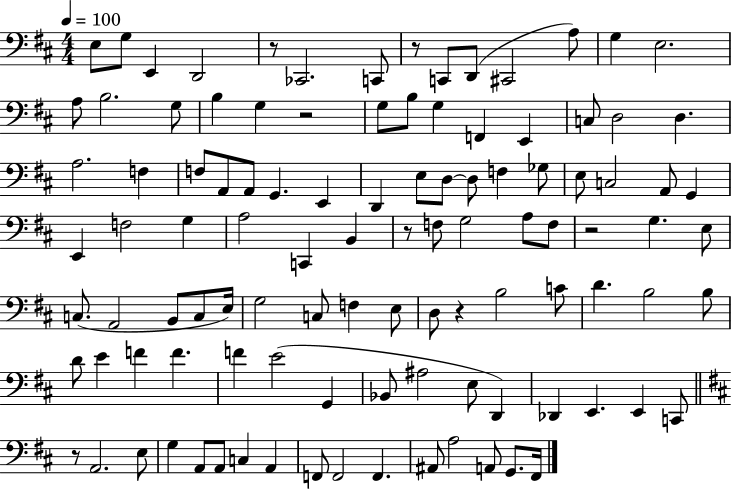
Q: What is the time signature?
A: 4/4